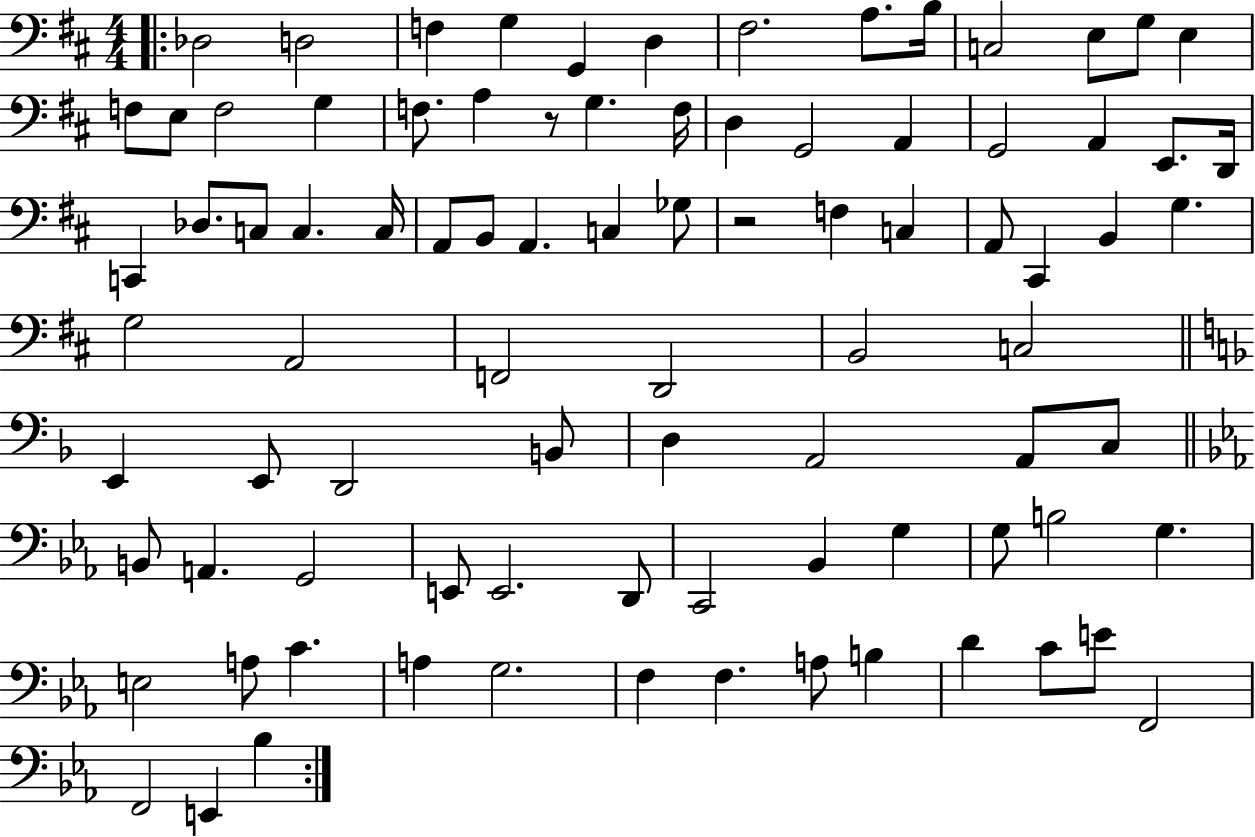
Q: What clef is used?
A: bass